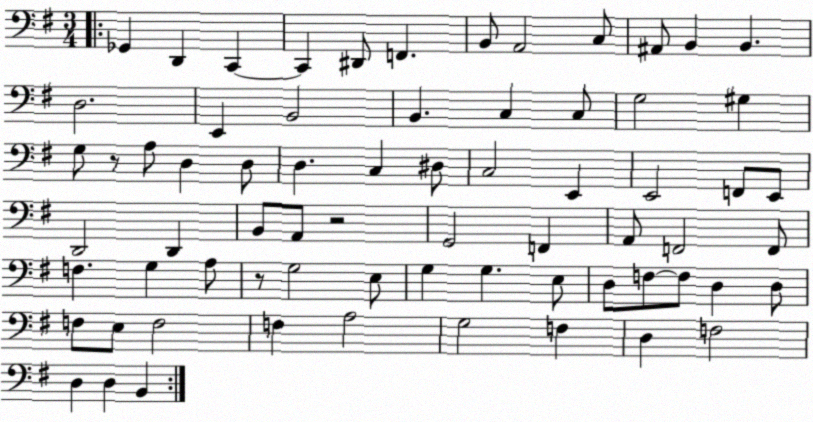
X:1
T:
M:3/4
L:1/8
K:G clef=bass
|: _G,,2 D,,2 C,,2- | C,,2 ^D,, =F,,3 | B,, A,,4 C, | ^A,, B,,2 B,,3 |
D,6 | E,,2 B,,4 | B,,3 C,2 C, | G,4 ^G,2 |
G, z A, D,2 D, | D,3 C,2 ^D, | C,4 E,,2 | E,,4 =F,, E,, |
D,,4 D,,2 | B,, A,, z4 | G,,4 =F,,2 | A,, =F,,4 =F,, |
=F,3 G,2 A, | z G,4 E, | G,2 G,3 E, | D, =F,- =F, D,2 D, |
=F, E, =F,4 | =F,2 A,4 | G,4 =F,2 | D,2 =F,4 |
D,2 D,2 B,,2 :|